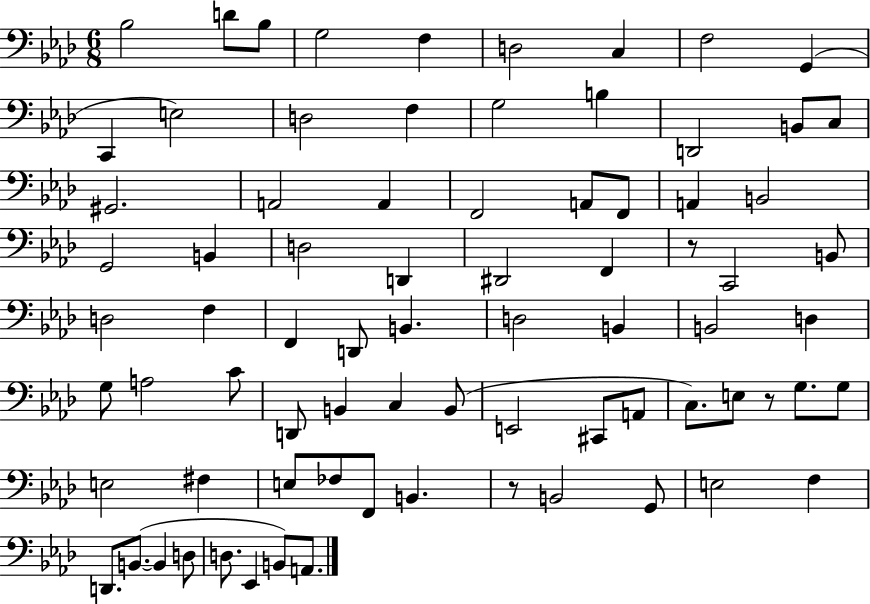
Bb3/h D4/e Bb3/e G3/h F3/q D3/h C3/q F3/h G2/q C2/q E3/h D3/h F3/q G3/h B3/q D2/h B2/e C3/e G#2/h. A2/h A2/q F2/h A2/e F2/e A2/q B2/h G2/h B2/q D3/h D2/q D#2/h F2/q R/e C2/h B2/e D3/h F3/q F2/q D2/e B2/q. D3/h B2/q B2/h D3/q G3/e A3/h C4/e D2/e B2/q C3/q B2/e E2/h C#2/e A2/e C3/e. E3/e R/e G3/e. G3/e E3/h F#3/q E3/e Fb3/e F2/e B2/q. R/e B2/h G2/e E3/h F3/q D2/e. B2/e. B2/q D3/e D3/e. Eb2/q B2/e A2/e.